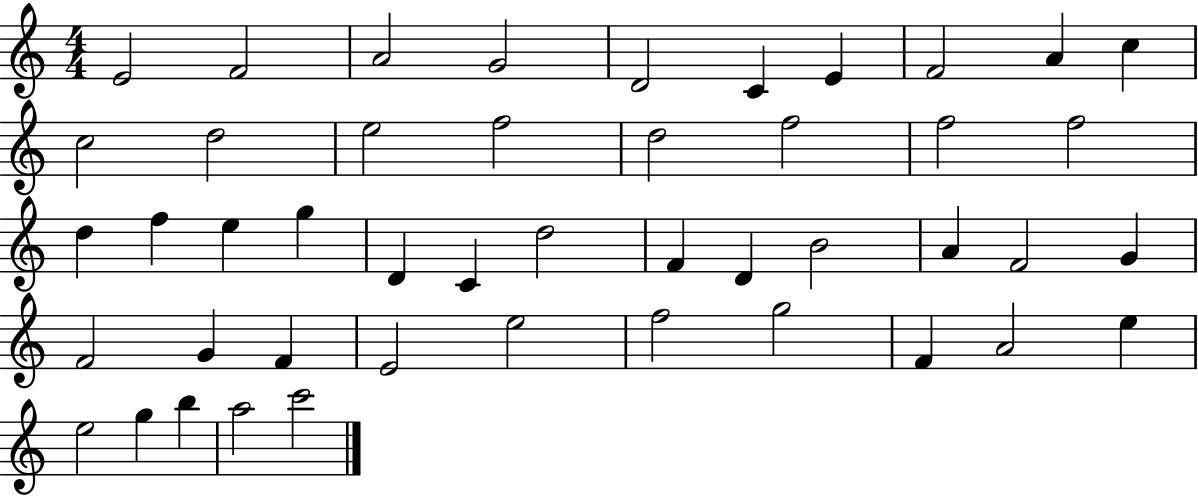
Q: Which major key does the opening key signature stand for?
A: C major